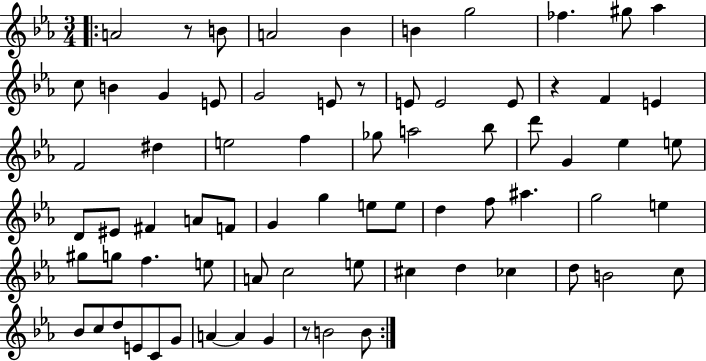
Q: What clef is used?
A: treble